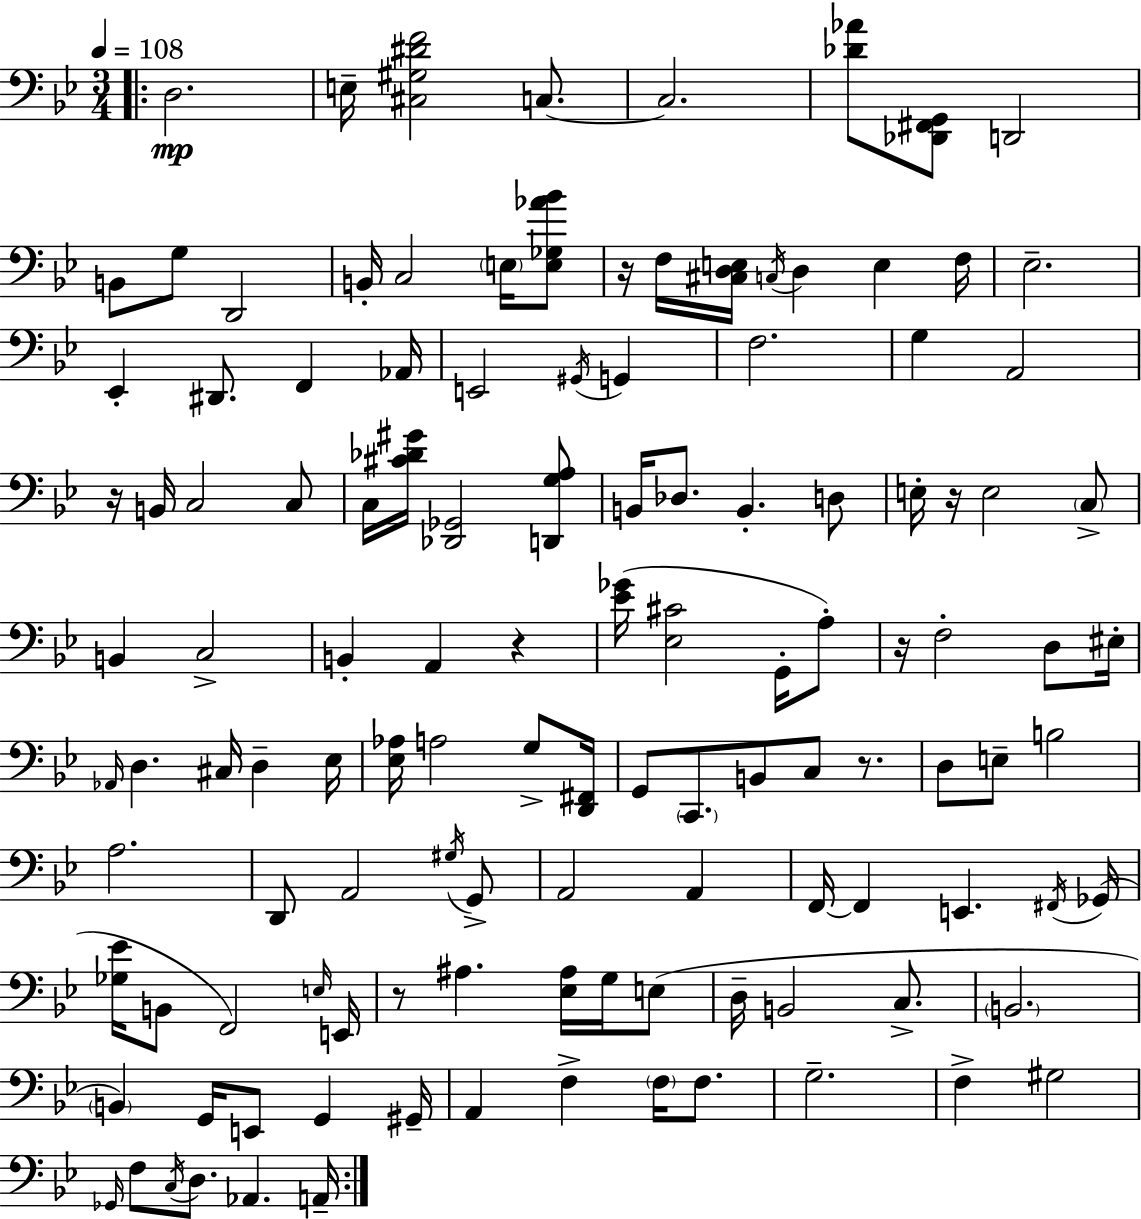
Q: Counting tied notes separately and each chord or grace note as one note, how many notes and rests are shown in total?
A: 123